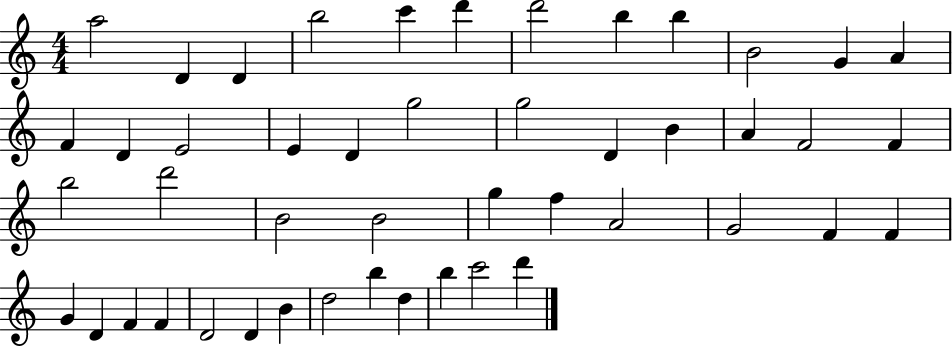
{
  \clef treble
  \numericTimeSignature
  \time 4/4
  \key c \major
  a''2 d'4 d'4 | b''2 c'''4 d'''4 | d'''2 b''4 b''4 | b'2 g'4 a'4 | \break f'4 d'4 e'2 | e'4 d'4 g''2 | g''2 d'4 b'4 | a'4 f'2 f'4 | \break b''2 d'''2 | b'2 b'2 | g''4 f''4 a'2 | g'2 f'4 f'4 | \break g'4 d'4 f'4 f'4 | d'2 d'4 b'4 | d''2 b''4 d''4 | b''4 c'''2 d'''4 | \break \bar "|."
}